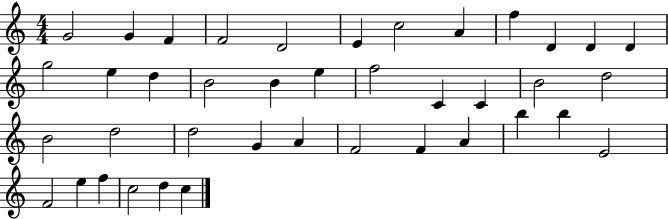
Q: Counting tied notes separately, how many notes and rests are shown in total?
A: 40